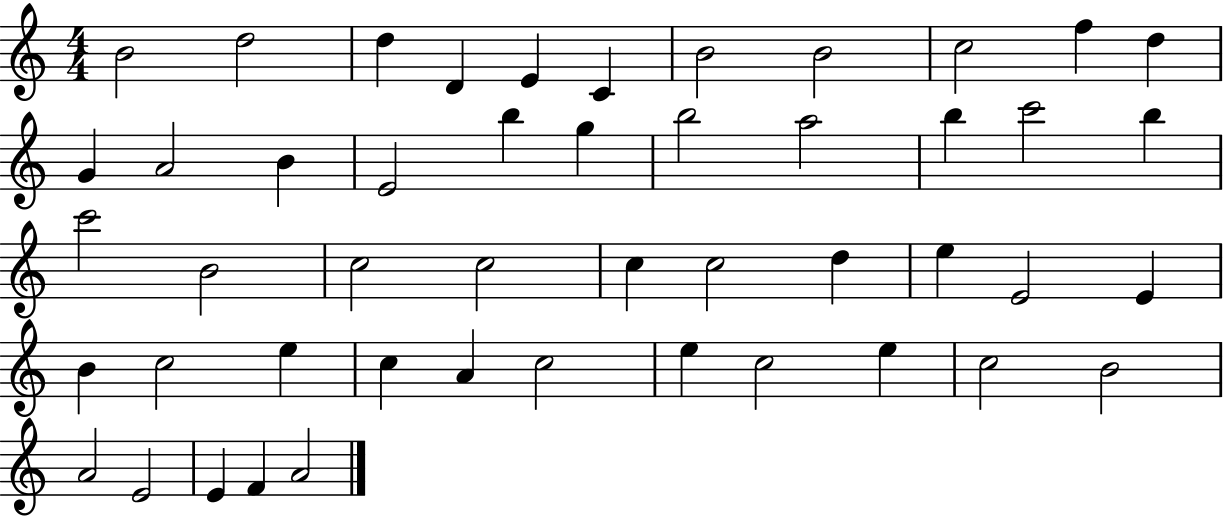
B4/h D5/h D5/q D4/q E4/q C4/q B4/h B4/h C5/h F5/q D5/q G4/q A4/h B4/q E4/h B5/q G5/q B5/h A5/h B5/q C6/h B5/q C6/h B4/h C5/h C5/h C5/q C5/h D5/q E5/q E4/h E4/q B4/q C5/h E5/q C5/q A4/q C5/h E5/q C5/h E5/q C5/h B4/h A4/h E4/h E4/q F4/q A4/h